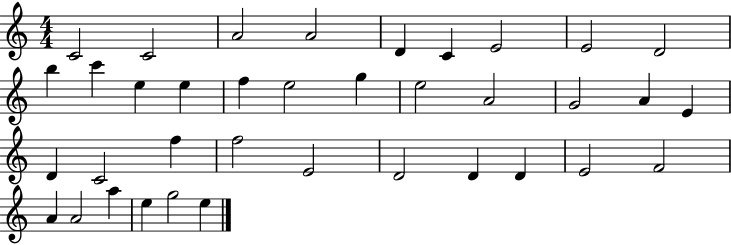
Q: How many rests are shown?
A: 0